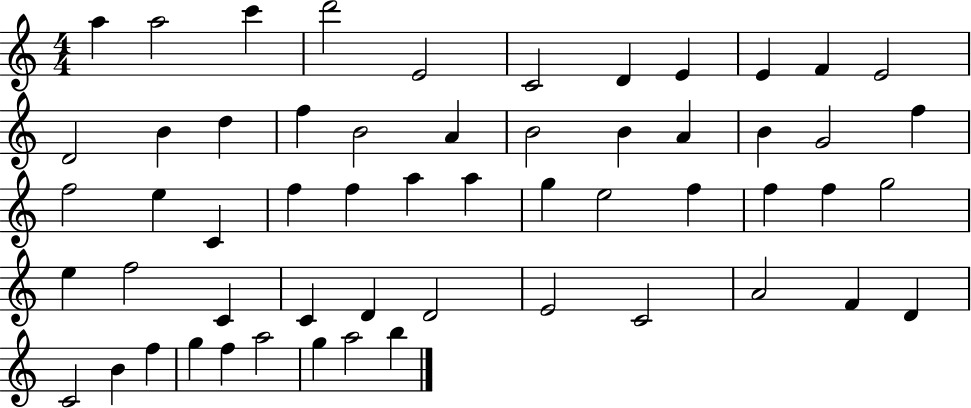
{
  \clef treble
  \numericTimeSignature
  \time 4/4
  \key c \major
  a''4 a''2 c'''4 | d'''2 e'2 | c'2 d'4 e'4 | e'4 f'4 e'2 | \break d'2 b'4 d''4 | f''4 b'2 a'4 | b'2 b'4 a'4 | b'4 g'2 f''4 | \break f''2 e''4 c'4 | f''4 f''4 a''4 a''4 | g''4 e''2 f''4 | f''4 f''4 g''2 | \break e''4 f''2 c'4 | c'4 d'4 d'2 | e'2 c'2 | a'2 f'4 d'4 | \break c'2 b'4 f''4 | g''4 f''4 a''2 | g''4 a''2 b''4 | \bar "|."
}